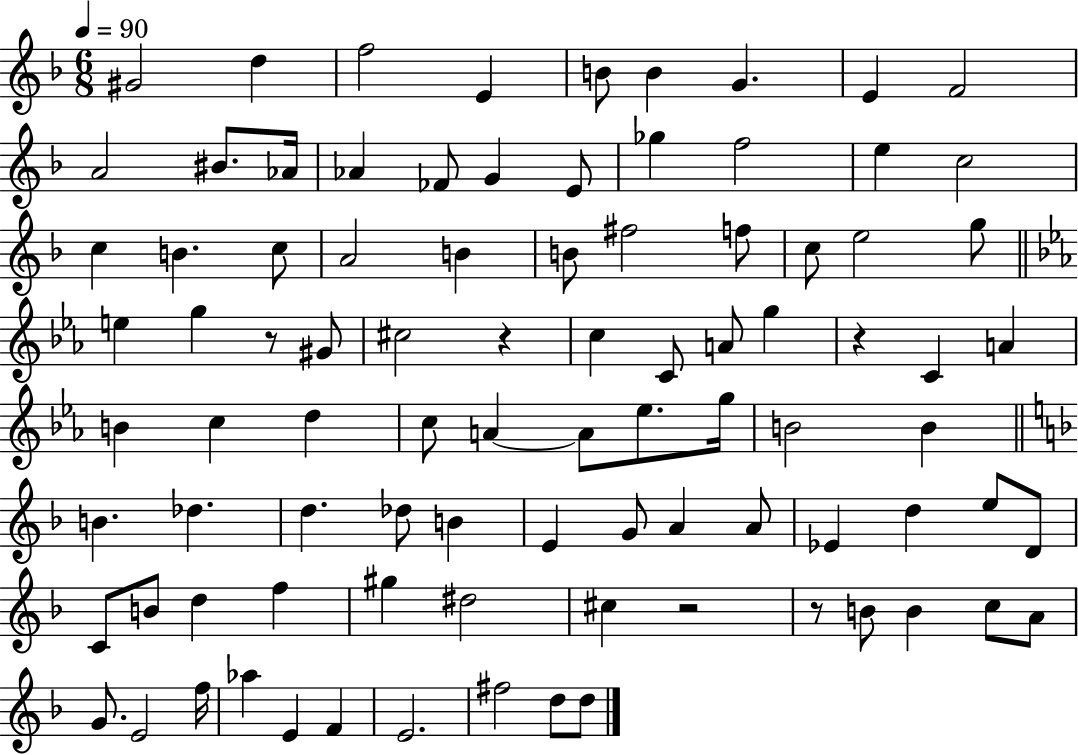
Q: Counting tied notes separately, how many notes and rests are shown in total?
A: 90